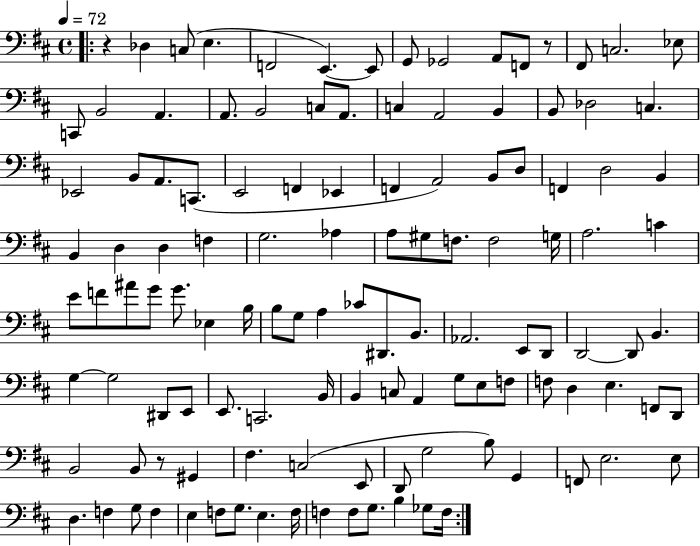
R/q Db3/q C3/e E3/q. F2/h E2/q. E2/e G2/e Gb2/h A2/e F2/e R/e F#2/e C3/h. Eb3/e C2/e B2/h A2/q. A2/e. B2/h C3/e A2/e. C3/q A2/h B2/q B2/e Db3/h C3/q. Eb2/h B2/e A2/e. C2/e. E2/h F2/q Eb2/q F2/q A2/h B2/e D3/e F2/q D3/h B2/q B2/q D3/q D3/q F3/q G3/h. Ab3/q A3/e G#3/e F3/e. F3/h G3/s A3/h. C4/q E4/e F4/e A#4/e G4/e G4/e. Eb3/q B3/s B3/e G3/e A3/q Cb4/e D#2/e. B2/e. Ab2/h. E2/e D2/e D2/h D2/e B2/q. G3/q G3/h D#2/e E2/e E2/e. C2/h. B2/s B2/q C3/e A2/q G3/e E3/e F3/e F3/e D3/q E3/q. F2/e D2/e B2/h B2/e R/e G#2/q F#3/q. C3/h E2/e D2/e G3/h B3/e G2/q F2/e E3/h. E3/e D3/q. F3/q G3/e F3/q E3/q F3/e G3/e. E3/q. F3/s F3/q F3/e G3/e. B3/q Gb3/e F3/s